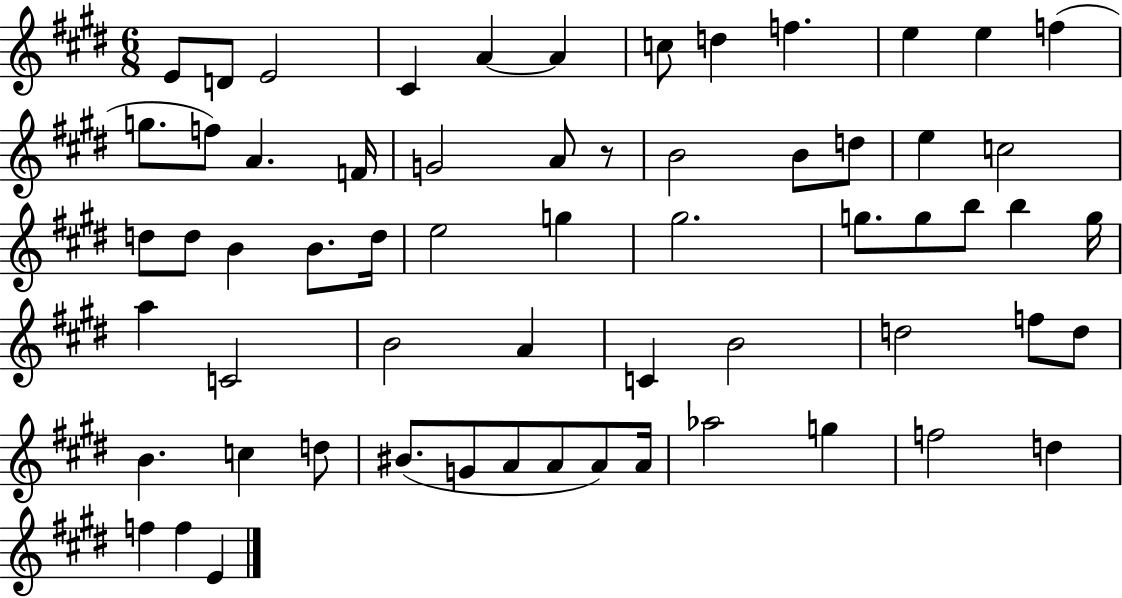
{
  \clef treble
  \numericTimeSignature
  \time 6/8
  \key e \major
  e'8 d'8 e'2 | cis'4 a'4~ a'4 | c''8 d''4 f''4. | e''4 e''4 f''4( | \break g''8. f''8) a'4. f'16 | g'2 a'8 r8 | b'2 b'8 d''8 | e''4 c''2 | \break d''8 d''8 b'4 b'8. d''16 | e''2 g''4 | gis''2. | g''8. g''8 b''8 b''4 g''16 | \break a''4 c'2 | b'2 a'4 | c'4 b'2 | d''2 f''8 d''8 | \break b'4. c''4 d''8 | bis'8.( g'8 a'8 a'8 a'8) a'16 | aes''2 g''4 | f''2 d''4 | \break f''4 f''4 e'4 | \bar "|."
}